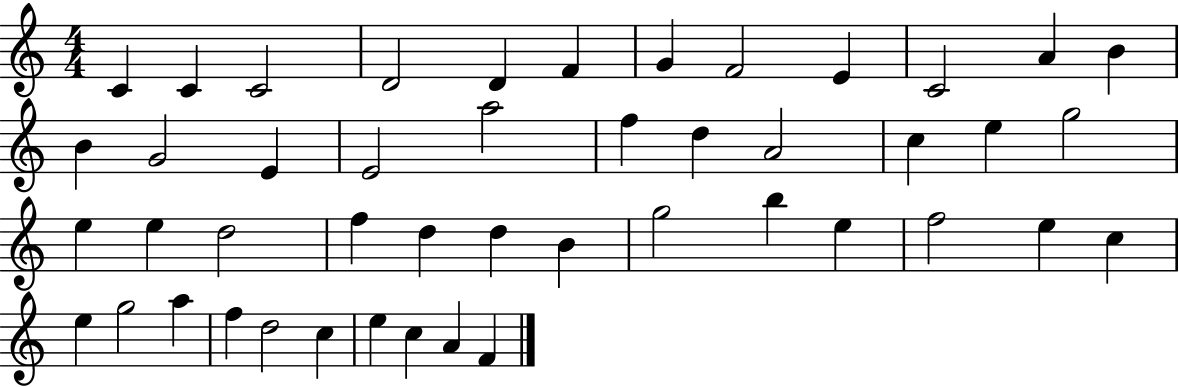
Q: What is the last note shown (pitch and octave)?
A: F4